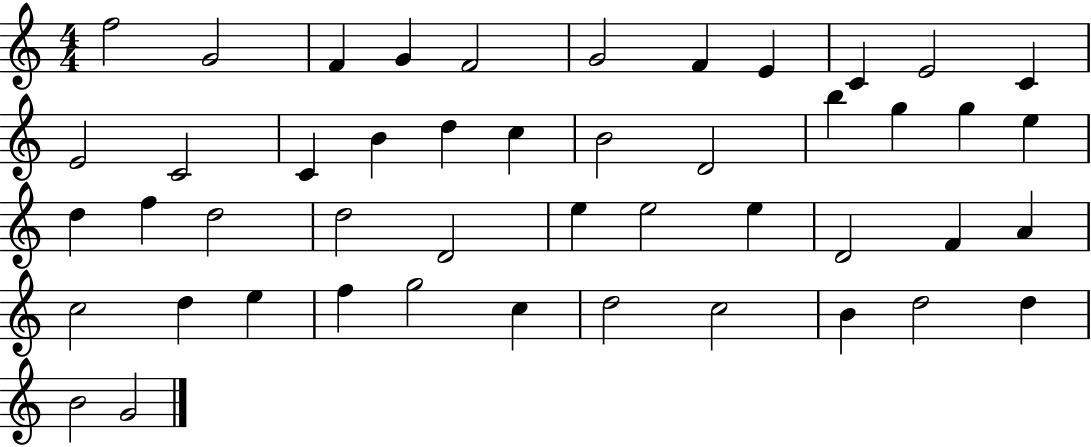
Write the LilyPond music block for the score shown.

{
  \clef treble
  \numericTimeSignature
  \time 4/4
  \key c \major
  f''2 g'2 | f'4 g'4 f'2 | g'2 f'4 e'4 | c'4 e'2 c'4 | \break e'2 c'2 | c'4 b'4 d''4 c''4 | b'2 d'2 | b''4 g''4 g''4 e''4 | \break d''4 f''4 d''2 | d''2 d'2 | e''4 e''2 e''4 | d'2 f'4 a'4 | \break c''2 d''4 e''4 | f''4 g''2 c''4 | d''2 c''2 | b'4 d''2 d''4 | \break b'2 g'2 | \bar "|."
}